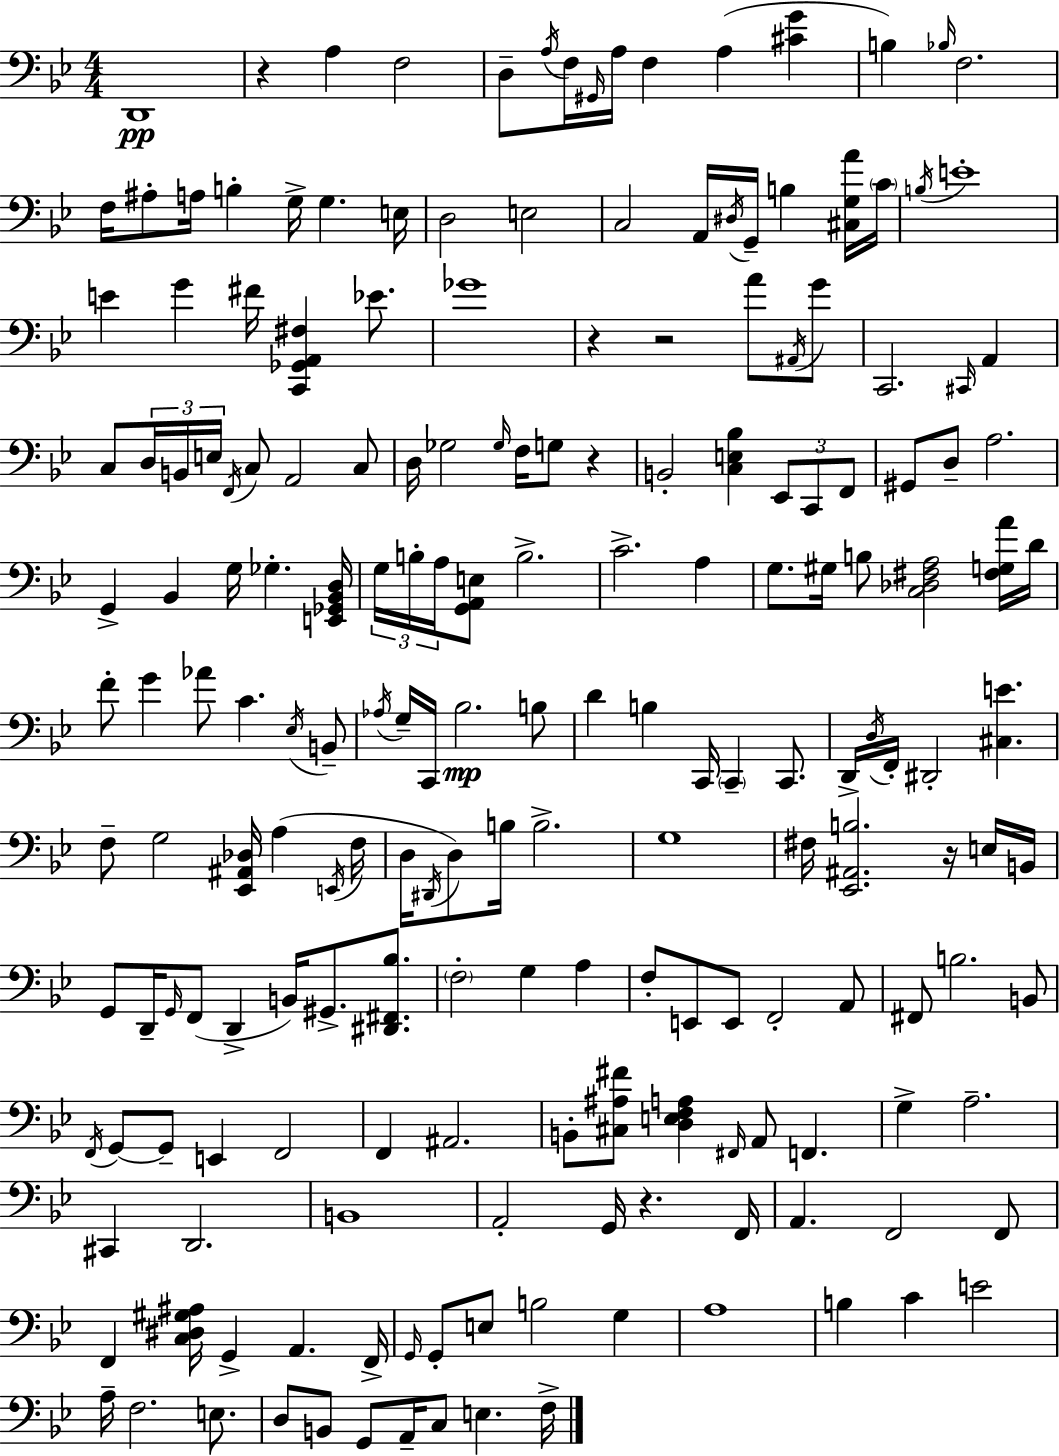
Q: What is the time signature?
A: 4/4